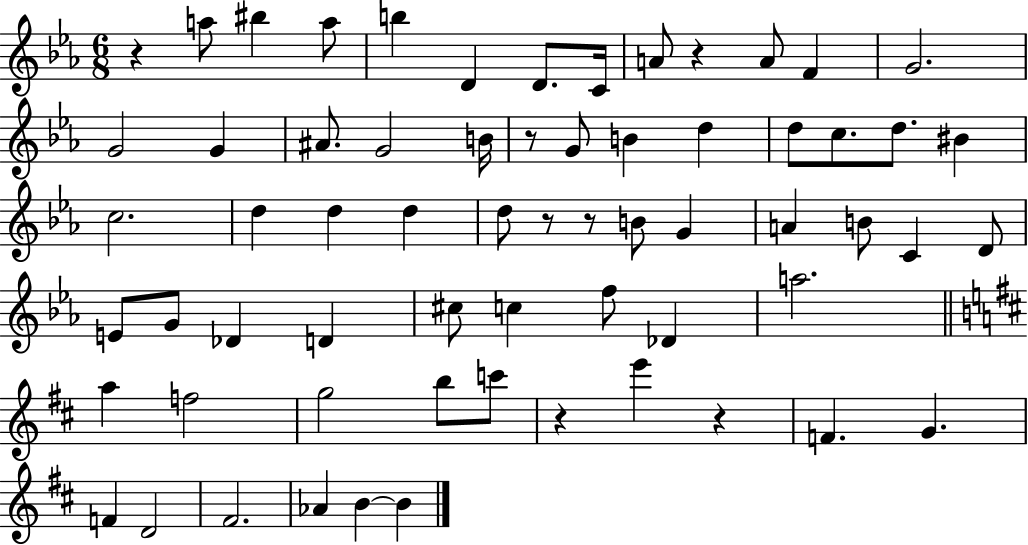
X:1
T:
M:6/8
L:1/8
K:Eb
z2 =a ^b2 =a | =b2 D2 D3/2 C/2 | =A z2 =A F2 | G6 |
G4 G2 | ^A3/2 G4 =B/2 | z G =B2 d2 | d c3/2 d3/2 ^B2 |
c6 | d2 d2 d2 | d z z =B G2 | =A2 =B C2 D |
=E G _D2 =D2 | ^c =c2 f _D2 | =a6 ||
K:Bm
a2 =f4 | g4 b =c' | z2 e'2 z2 | =F3 G3 |
=F2 D4 | F6 | _A2 B2- B2 |]